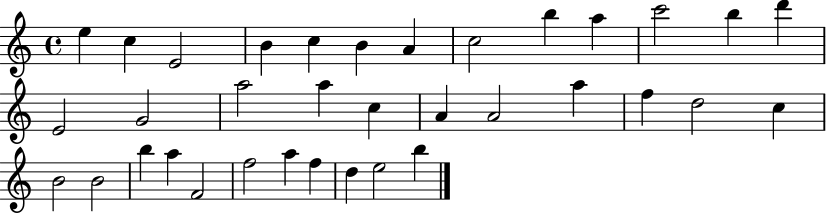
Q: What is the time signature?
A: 4/4